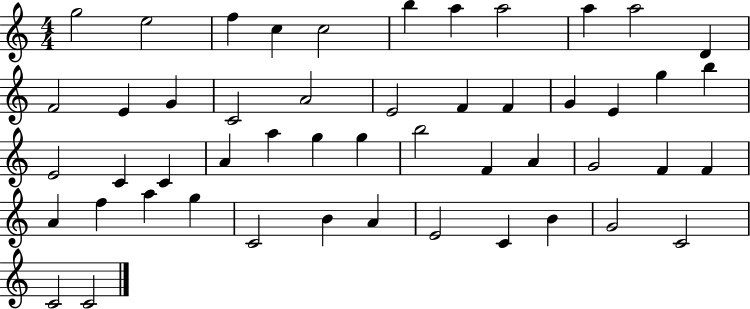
G5/h E5/h F5/q C5/q C5/h B5/q A5/q A5/h A5/q A5/h D4/q F4/h E4/q G4/q C4/h A4/h E4/h F4/q F4/q G4/q E4/q G5/q B5/q E4/h C4/q C4/q A4/q A5/q G5/q G5/q B5/h F4/q A4/q G4/h F4/q F4/q A4/q F5/q A5/q G5/q C4/h B4/q A4/q E4/h C4/q B4/q G4/h C4/h C4/h C4/h